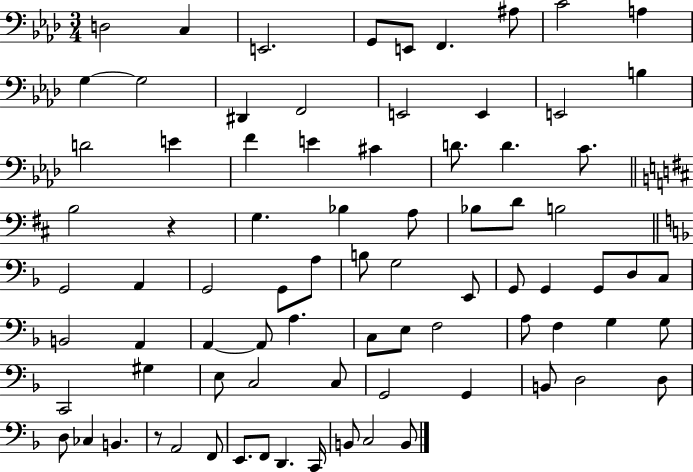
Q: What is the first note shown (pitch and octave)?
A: D3